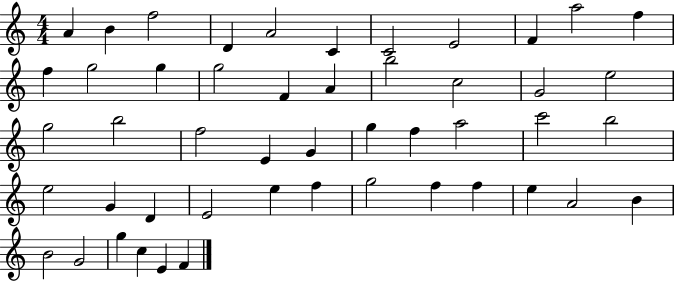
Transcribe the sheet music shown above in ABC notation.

X:1
T:
M:4/4
L:1/8
K:C
A2 B2 f4 | D2 A4 C2 | C4 E4 | F2 a4 f2 |
f2 g4 g2 | g4 F2 A2 | b4 c4 | G4 e4 |
g4 b4 | f4 E2 G2 | g2 f2 a4 | c'4 b4 |
e4 G2 D2 | E4 e2 f2 | g4 f2 f2 | e2 A4 B2 |
B4 G4 | g2 c2 E2 F2 |]